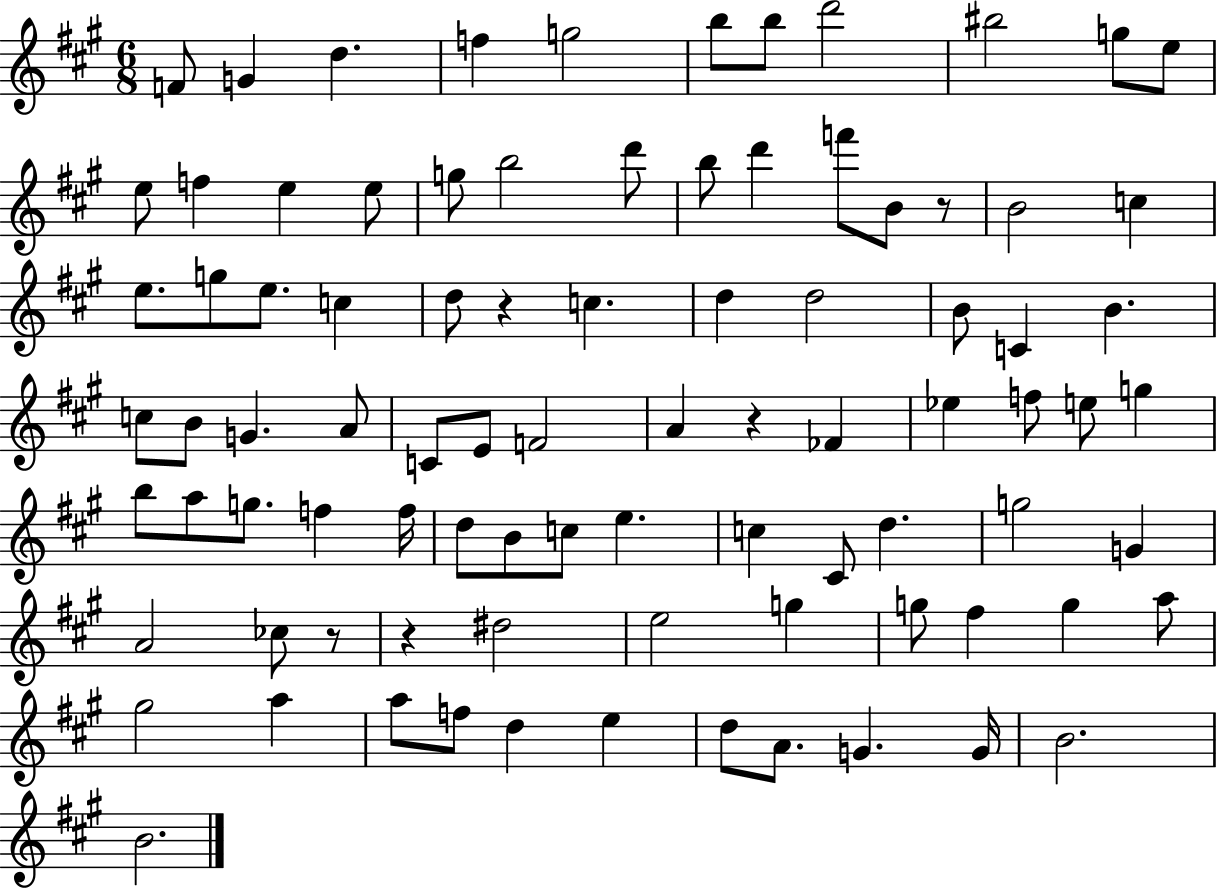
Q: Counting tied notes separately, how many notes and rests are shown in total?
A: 88